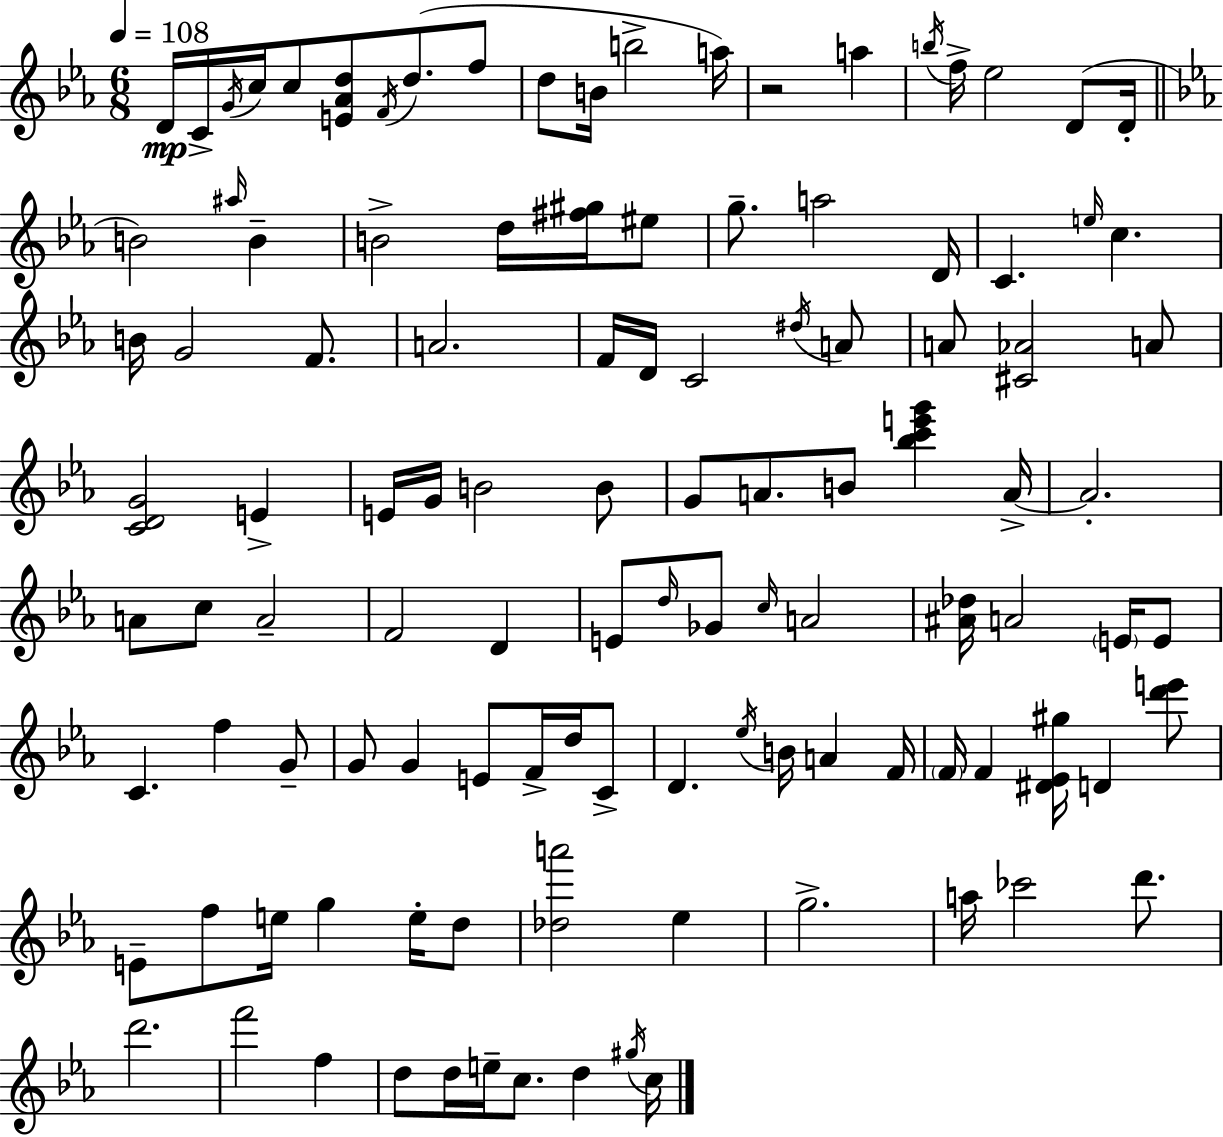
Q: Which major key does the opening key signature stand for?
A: Eb major